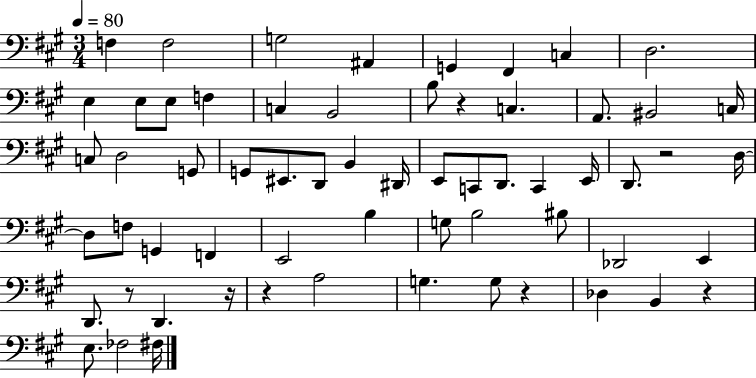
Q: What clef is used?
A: bass